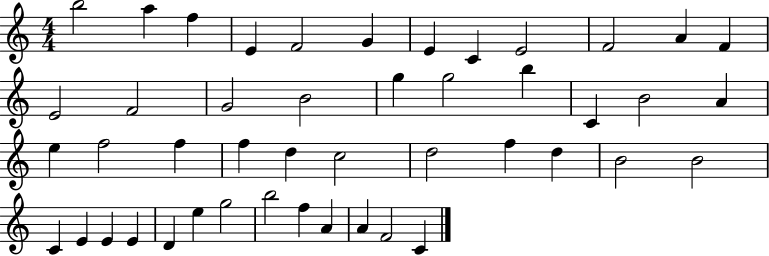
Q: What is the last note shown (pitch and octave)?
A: C4